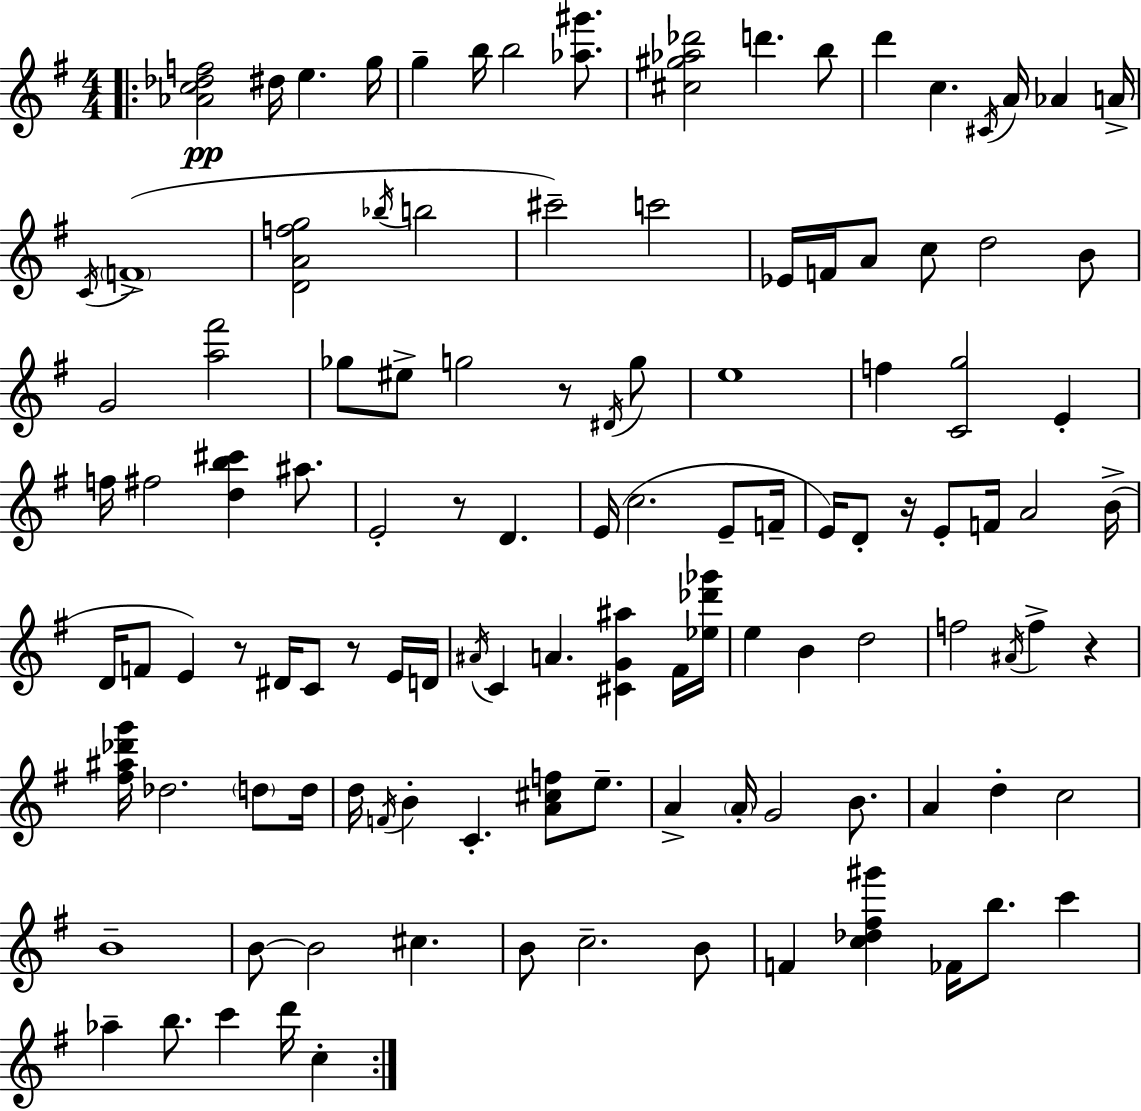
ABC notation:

X:1
T:
M:4/4
L:1/8
K:G
|: !pp![_Ac_d=f]4 ^d/2 e3 g/2 | !tenuto!g2 b/2 b4 [_a^g']3/2 | [^c^g_a_d']4 =d'3 b | d'2 c3 {/^C/2} A/2 _A2 !accent!=A/2 |
{/C/2} (!accent!=F8 | [DA=fg]4 {/_b/2} =b4 | !tenuto!^c'4) =c'4 | _E/2 =F/2 A c d4 B |
G4 [af']4 | _g !accent!^e =g4 z {/^D/2} =g | e8 | =f2 [Cg]4 .E2 |
=f/2 ^f4 [db^c']2 ^a3/2 | .E4 z D3 | (E/2 c6 !tenuto!E !tenuto!=F/2 | E/2) .D z/2 .E =F/2 A4 (!accent!B/2 |
D/2 =F E2) z ^D/2 C z E/2 =D/2 | {/^A/2} C2 =A3 [^CG^a]2 F/2 [_e_d'_g']/2 | e2 B2 d4 | =f4 {/^A/2} !accent!=f2 z2 |
[f^a_d'g']/2 _d6 =d =d/2 | d/2 {/=F/2} .B2 .C3 [A^c=f] !tenuto!e3/2 | !accent!A2 .A/2 G4 B3/2 | A2 .d2 c4 |
!tenuto!B8 | B- B4 ^c3 | B !tenuto!c6 B | =F2 [c_d^f^g']2 _F/2 b3/2 c'2 |
!tenuto!_a2 b3/2 c'2 d'/2 .c2 :|